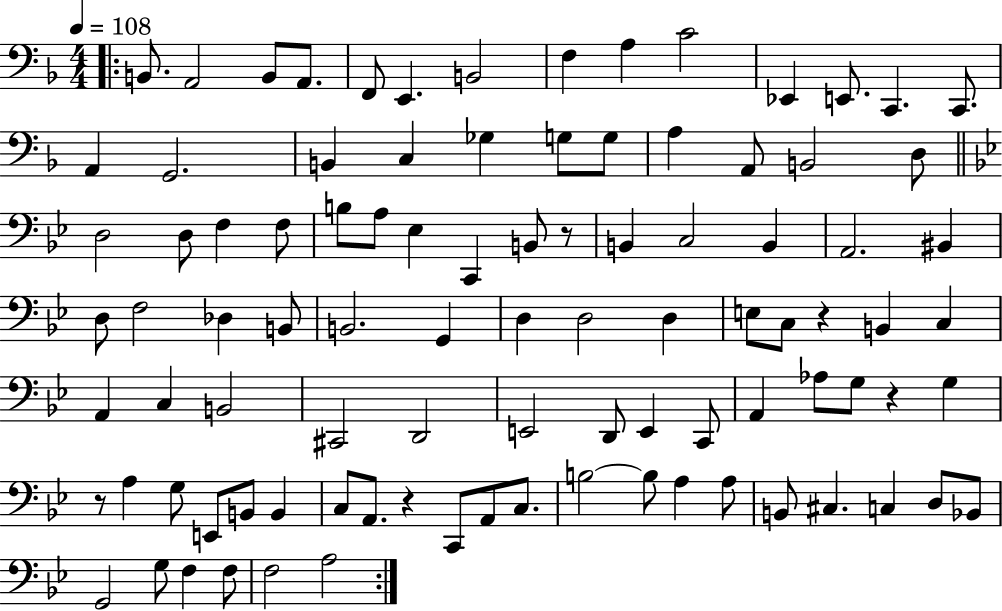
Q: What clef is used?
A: bass